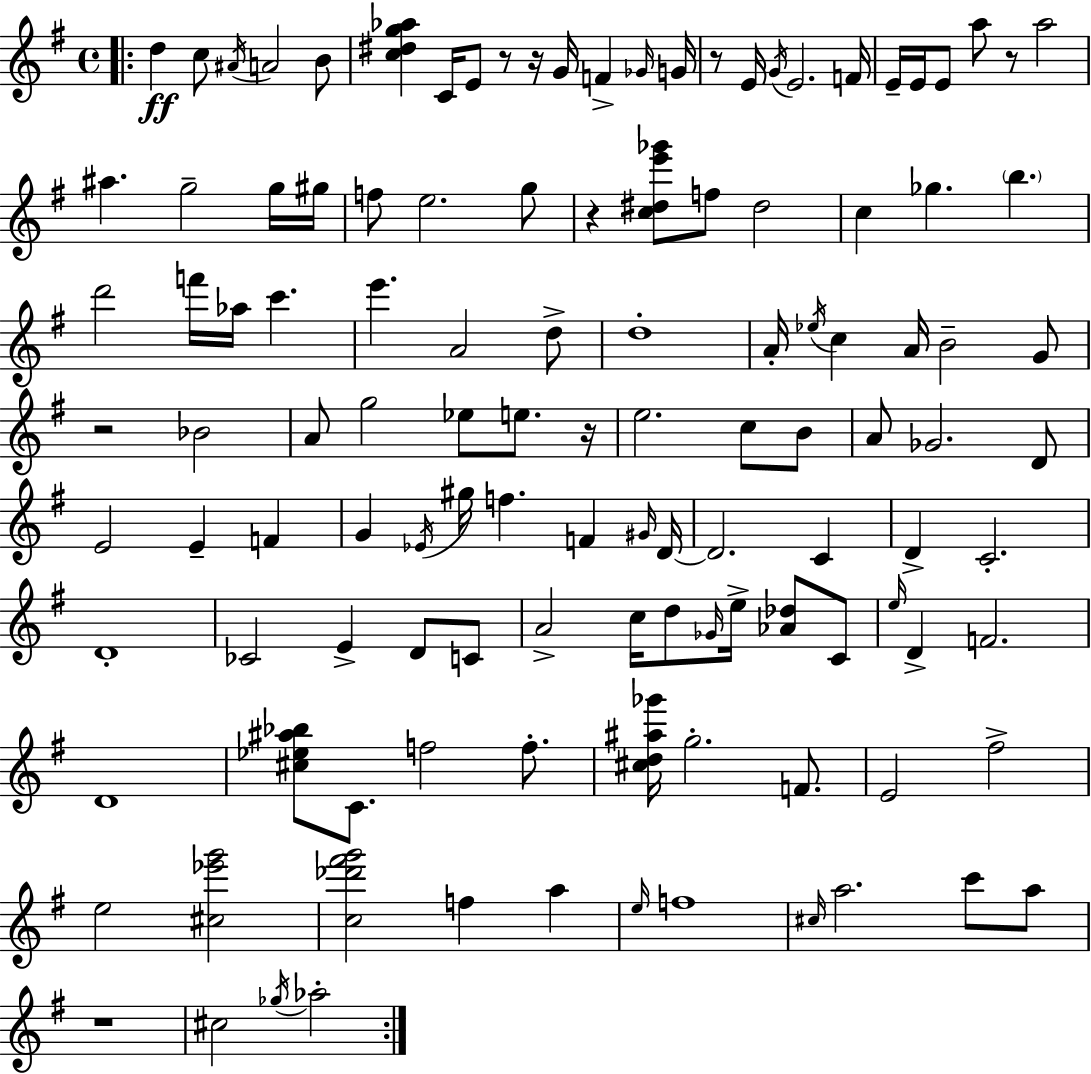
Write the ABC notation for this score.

X:1
T:
M:C
L:1/8
K:G
|: !ff!d2 c {/^A/2} =A4 B | [c^dg_a]2 C/2 E z z/2 G/2 !accent!=F2 {_G/2} =G/2 | z E/2 {/G/2} E6 =F/2 | !tenuto!E/2 E/2 E a z a4 |
^a3 !tenuto!g4 g/2 ^g/2 | =f e6 g | z2 [c^de'_g'] =f ^d4 | c2 _g3 b3 |
d'4 =f'/2 _a/2 c'3 | e'3 A4 !accent!d | .d8 | .A/2 {/_e/2} c2 A/2 !tenuto!B4 G |
z4 _B4 | A g4 _e =e3/2 z/2 | e6 c B | A _G6 D |
E4 !tenuto!E2 =F2 | G2 {/_E/2} ^g/2 =f3 =F2 {^G/2} D/2- | D6 C2 | !accent!D2 .C6 |
.D8 | _C4 !accent!E2 D =C | !accent!A4 c/2 d {_G/2} !accent!e/2 [_A_d] C | {e/2} !accent!D2 =F6 |
D8 | [^c_e^a_b] =C3/2 =f4 .=f3/2 | [^cd^a_g']/2 .=g6 =F3/2 | E4 !accent!f4 |
e4 [^c_e'g']4 | [c_d'f'g']4 =f2 a2 | {e/2} =f8 | {^c/2} a6 =c' a |
z8 | ^c4 {/_g/2} ._a4 :|